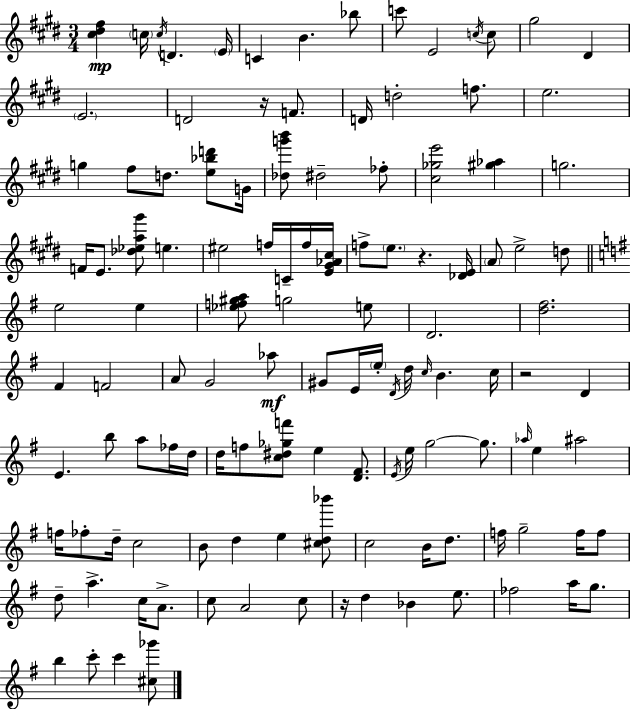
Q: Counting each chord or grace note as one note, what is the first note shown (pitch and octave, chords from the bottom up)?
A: [C#5,D#5,F#5]